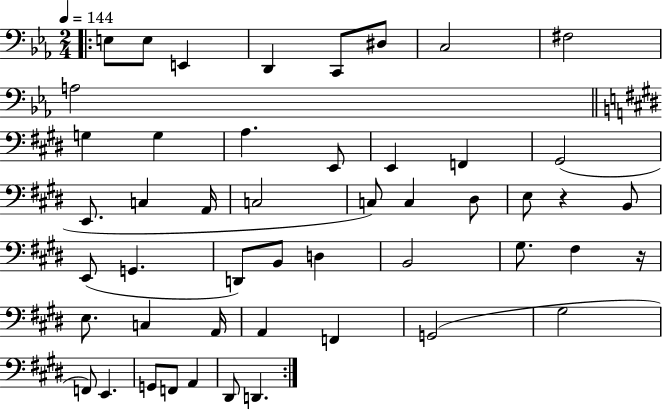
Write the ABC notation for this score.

X:1
T:
M:2/4
L:1/8
Q:1/4=144
K:Eb clef=bass
|: =E, =E, =E,,2 | D,,2 C,, ^D, | C,4 | ^F,4 |
=A,4 ||
K:E clef=bass
=G,2 =G,2 | A,3 E,, | E,,2 =F,,2 | (G,,4 |
E,,3/2 =C,2 A,,/2 | =C,4 | =C,) =C,2 D, | E, z2 B,, |
(E,, =G,,3 | =D,,) B,, =D,2 | B,,4 | G,3/2 F,2 z/2 |
E,3/2 =C,2 A,,/2 | A,,2 =F,,2 | (=G,,4 | G,4 |
=F,,) E,,3 | =G,, =F,, A,,2 | D,, =D,,3 :|